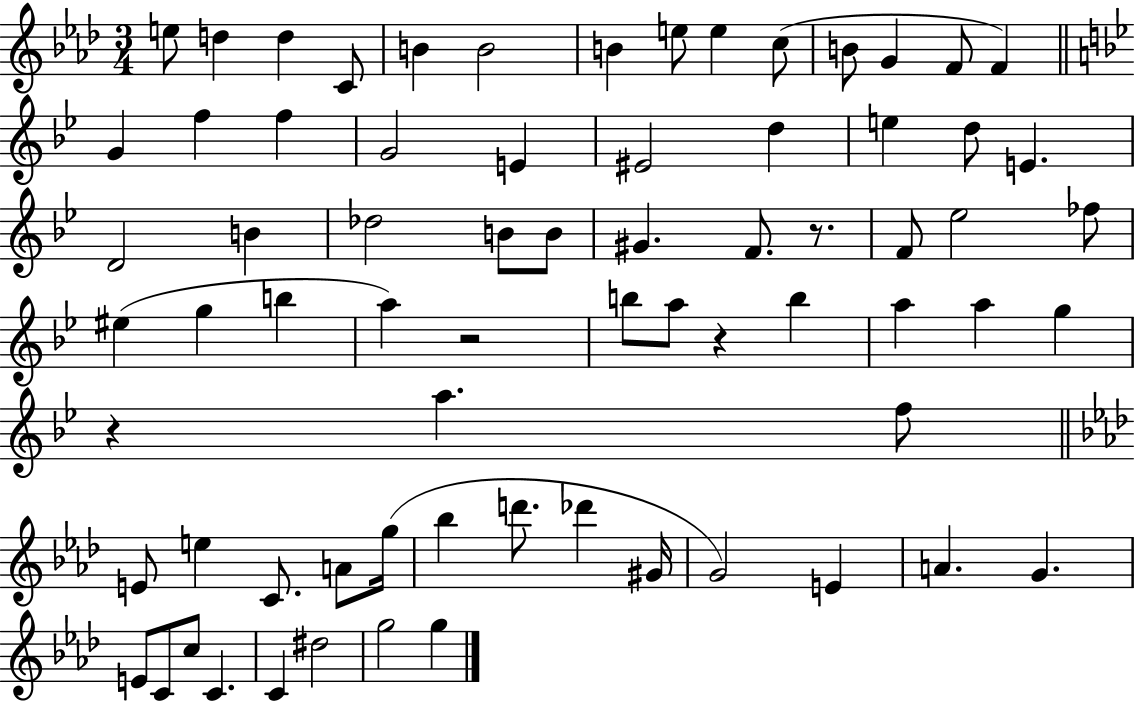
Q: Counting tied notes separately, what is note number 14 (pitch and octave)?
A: F4